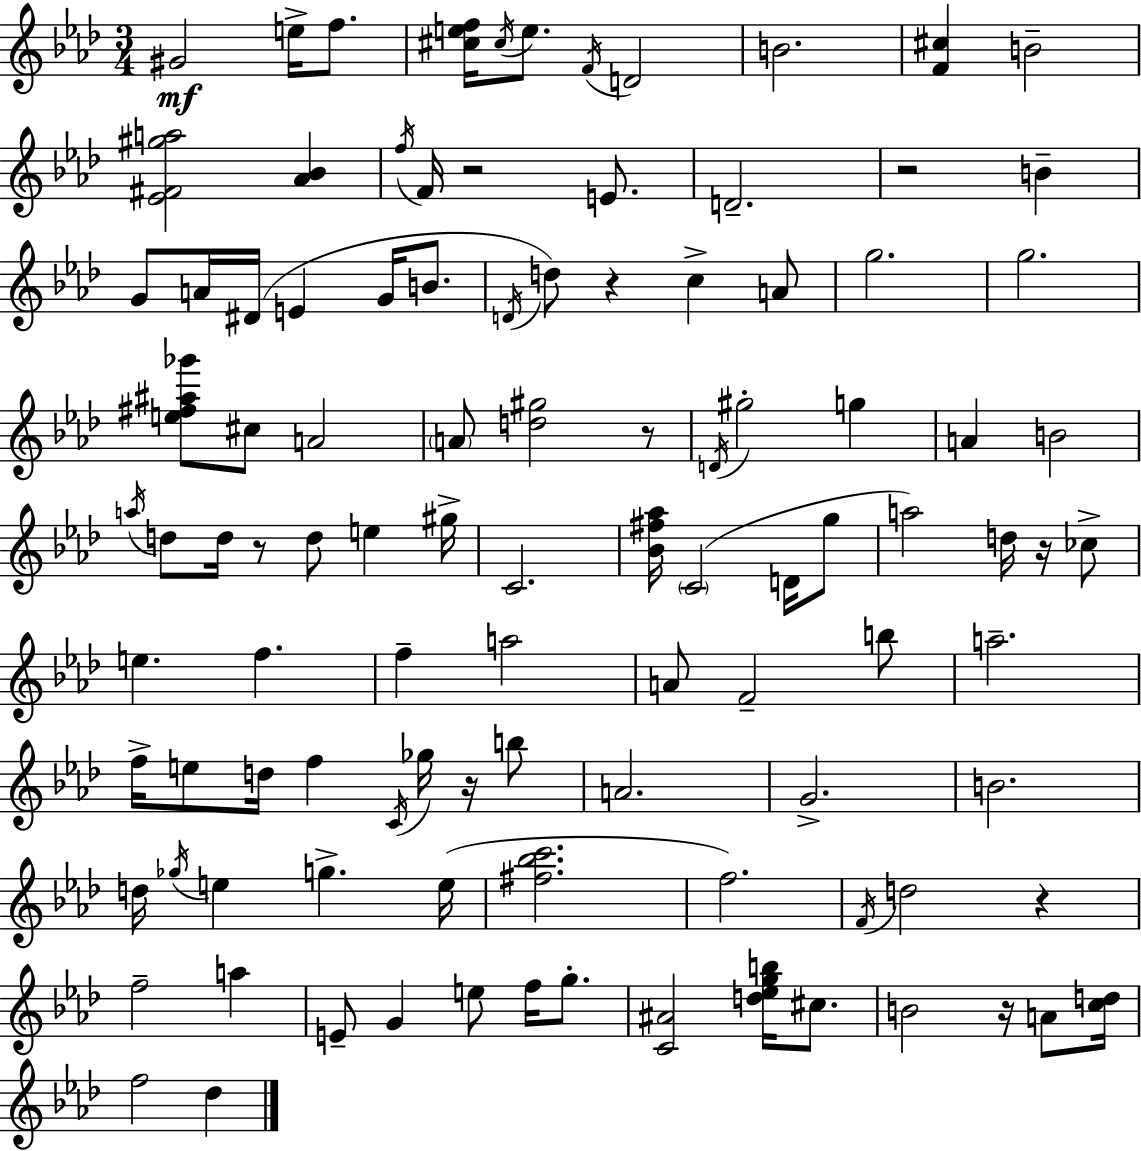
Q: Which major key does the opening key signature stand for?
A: Ab major